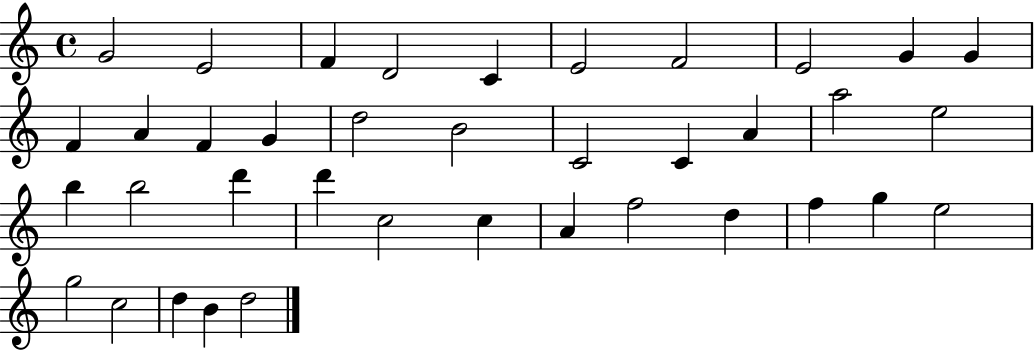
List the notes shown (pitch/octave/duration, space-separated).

G4/h E4/h F4/q D4/h C4/q E4/h F4/h E4/h G4/q G4/q F4/q A4/q F4/q G4/q D5/h B4/h C4/h C4/q A4/q A5/h E5/h B5/q B5/h D6/q D6/q C5/h C5/q A4/q F5/h D5/q F5/q G5/q E5/h G5/h C5/h D5/q B4/q D5/h